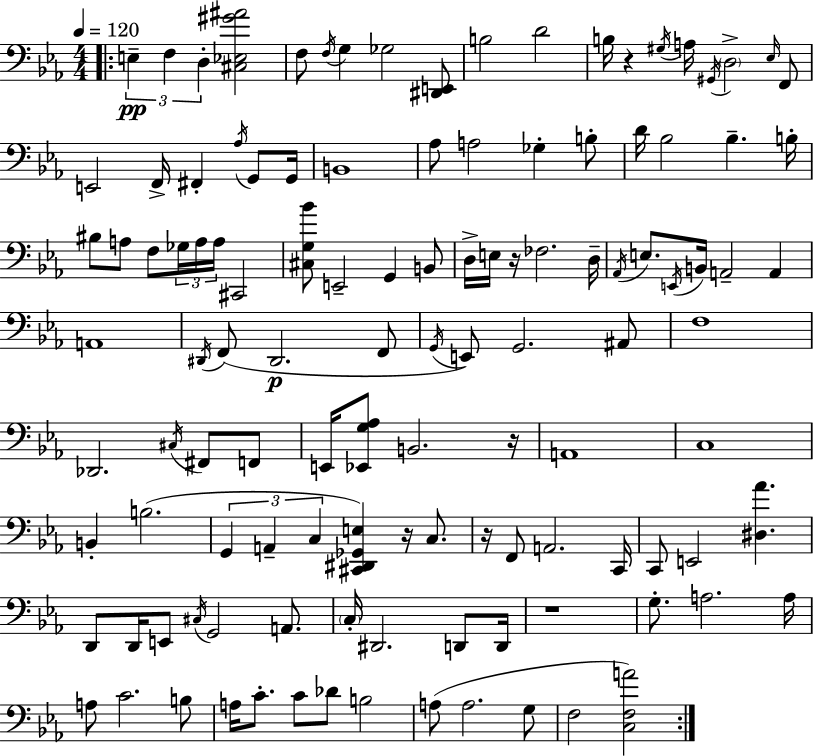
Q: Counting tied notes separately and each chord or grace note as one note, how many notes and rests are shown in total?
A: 118